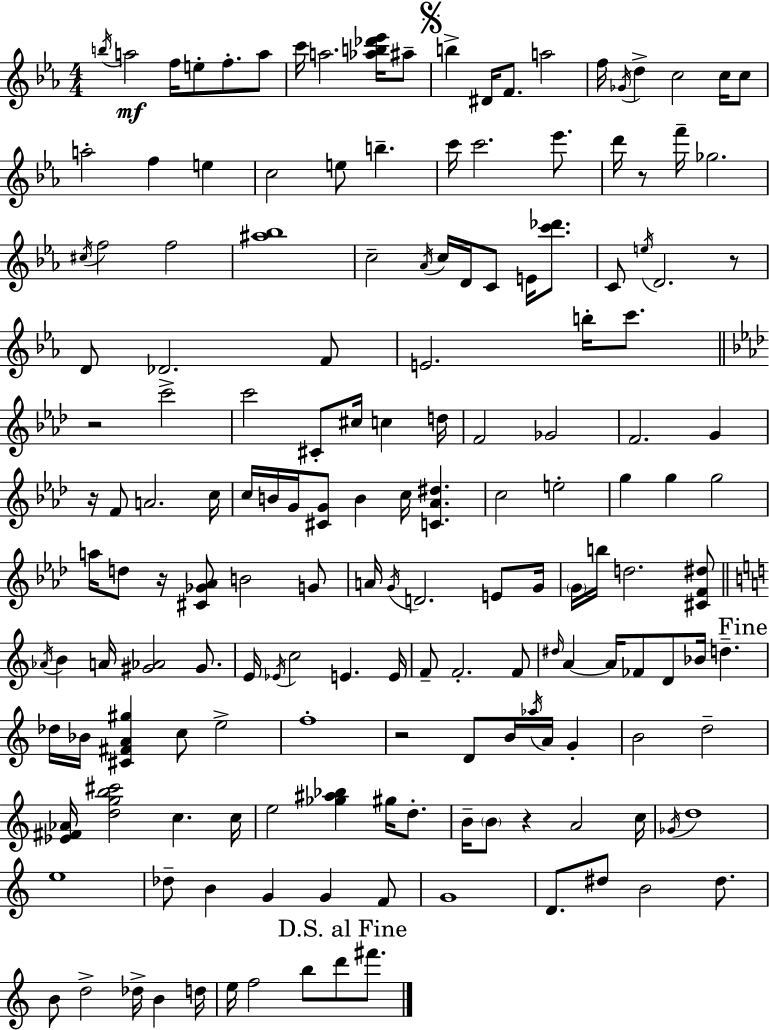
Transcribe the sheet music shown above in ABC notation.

X:1
T:
M:4/4
L:1/8
K:Cm
{/=b/2} !mf!=a4 f/2 .=e .f3/2 =a | c'/2 =a6 [_a=b_d'e']/2 !tenuto!^a !segno!| !accent!=b2 ^D/2 F3/2 =a4 | f/2 {/_G/2} !accent!d2 c4 c/2 c |
.=a4 f2 =e2 | c4 =e !tenuto!=b3 | c'/2 c'6 e'3/2 | d'/2 z !tenuto!f'/2 _g6 |
{/^c/2} f4 f4 | [^ab]8 | !tenuto!c4 {/A/2} c/2 D/2 C =E/2 [c'_d']3/2 | C {/=e/2} D6 z |
D _D6 F | =E6 .=b/2 c'3/2 ||
K:Ab
z4 !accent!c'4 | c'4 .^C ^c/2 =c2 =d/2 | F4 _G4 | F6 G2 |
z/2 F =A6 c/2 | c/2 =B/2 G/2 [^CG] =B2 =c/2 [=CA^d]3 | c4 .=e4 | g2 g2 g4 |
=a/2 =d z/2 [^C_G_A] =B4 =G | =A/2 {/G/2} =D6 =E G/2 | G/2 =b/2 =d6 [^CF^d] ||
K:C
{/_A/2} B2 =A/2 [^G_A]4 ^G3/2 | E/2 {/_E/2} c4 =E3 =E/2 | !tenuto!F .F6 F | {^d/2} A2- A/2 _F =D _B/2 !tenuto!=d3 "^Fine"|
_d/2 _B/2 [^C^FA^g]2 =c !accent!e4 | .f8 | z4 D B/2 {/_a/2} =A/2 .G2 | B4 !tenuto!d4 |
[_E^F_A]/2 [dgb^c']4 =c3 =c/2 | e4 [_g^a_b]2 ^g/2 .d3/2 | !tenuto!B/2 B z2 A4 c/2 | {/_G/2} d8 |
e8 | !tenuto!_d B2 G2 G2 F | G8 | D3/2 ^d B4 ^d3/2 |
B !accent!d4 !accent!_d/2 B2 =d/2 | e/2 f4 b d' ^f'3/2 "^D.S. al Fine"|]